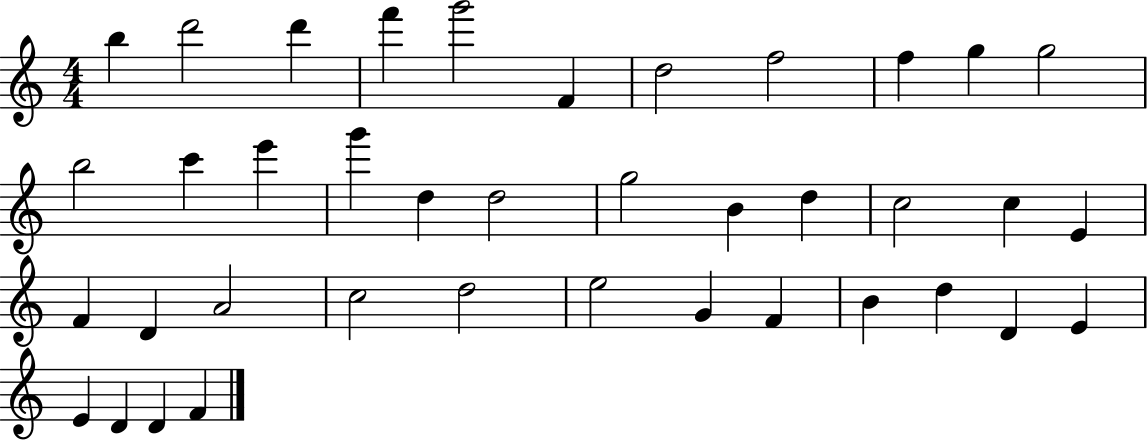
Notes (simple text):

B5/q D6/h D6/q F6/q G6/h F4/q D5/h F5/h F5/q G5/q G5/h B5/h C6/q E6/q G6/q D5/q D5/h G5/h B4/q D5/q C5/h C5/q E4/q F4/q D4/q A4/h C5/h D5/h E5/h G4/q F4/q B4/q D5/q D4/q E4/q E4/q D4/q D4/q F4/q